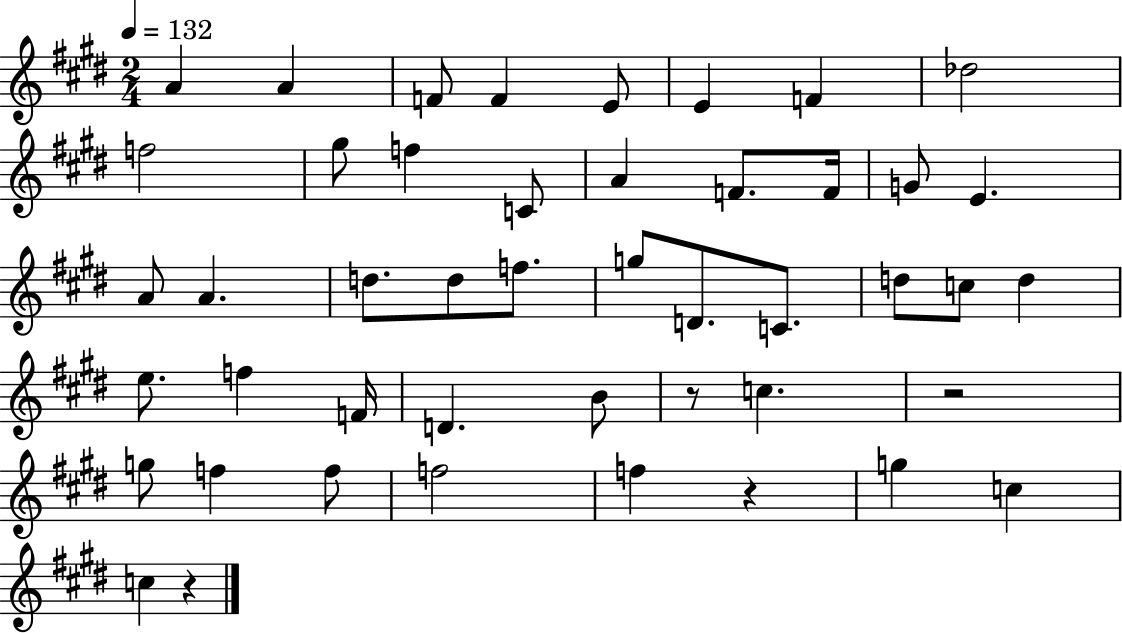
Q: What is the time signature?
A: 2/4